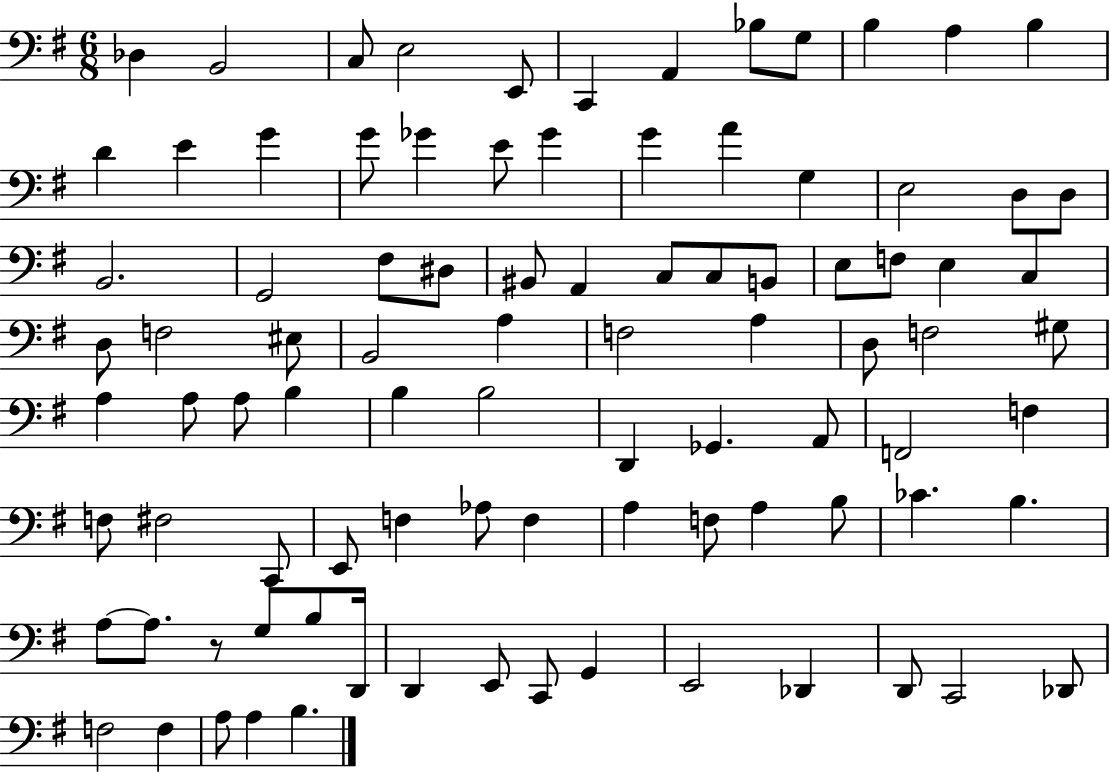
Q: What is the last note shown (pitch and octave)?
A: B3